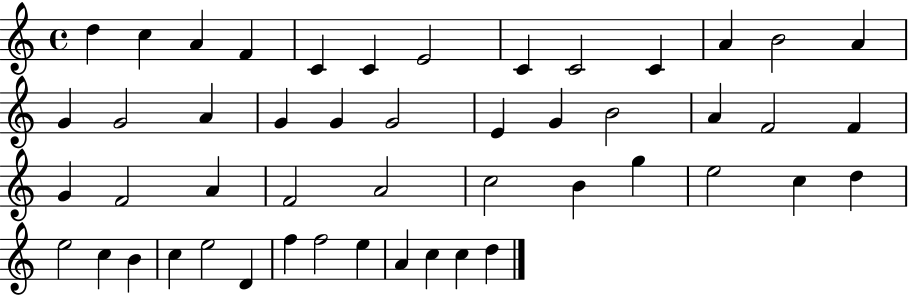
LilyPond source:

{
  \clef treble
  \time 4/4
  \defaultTimeSignature
  \key c \major
  d''4 c''4 a'4 f'4 | c'4 c'4 e'2 | c'4 c'2 c'4 | a'4 b'2 a'4 | \break g'4 g'2 a'4 | g'4 g'4 g'2 | e'4 g'4 b'2 | a'4 f'2 f'4 | \break g'4 f'2 a'4 | f'2 a'2 | c''2 b'4 g''4 | e''2 c''4 d''4 | \break e''2 c''4 b'4 | c''4 e''2 d'4 | f''4 f''2 e''4 | a'4 c''4 c''4 d''4 | \break \bar "|."
}